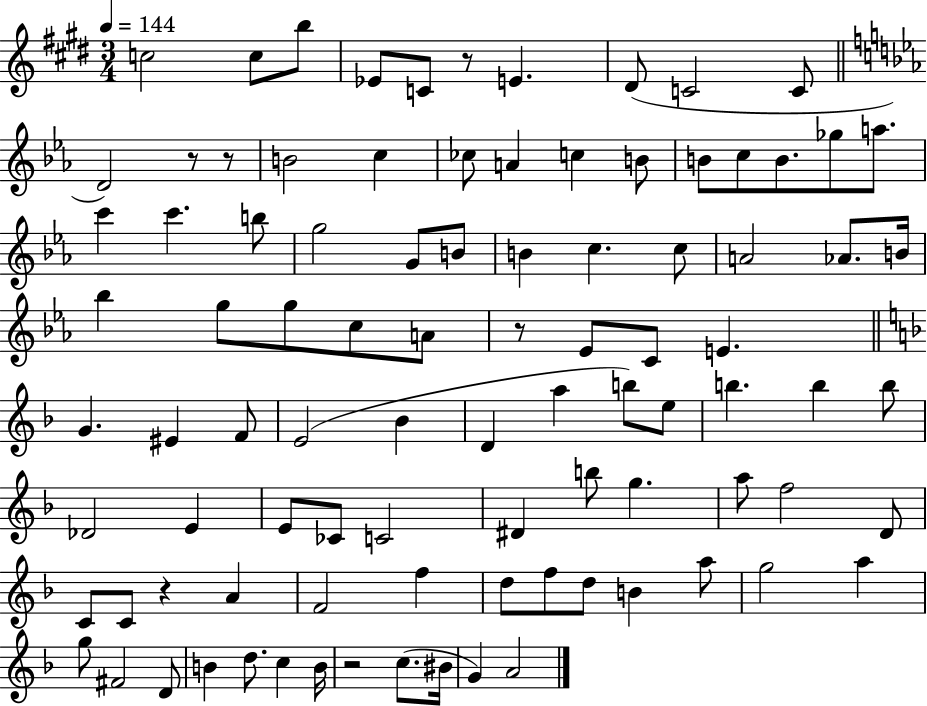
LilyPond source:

{
  \clef treble
  \numericTimeSignature
  \time 3/4
  \key e \major
  \tempo 4 = 144
  c''2 c''8 b''8 | ees'8 c'8 r8 e'4. | dis'8( c'2 c'8 | \bar "||" \break \key c \minor d'2) r8 r8 | b'2 c''4 | ces''8 a'4 c''4 b'8 | b'8 c''8 b'8. ges''8 a''8. | \break c'''4 c'''4. b''8 | g''2 g'8 b'8 | b'4 c''4. c''8 | a'2 aes'8. b'16 | \break bes''4 g''8 g''8 c''8 a'8 | r8 ees'8 c'8 e'4. | \bar "||" \break \key d \minor g'4. eis'4 f'8 | e'2( bes'4 | d'4 a''4 b''8) e''8 | b''4. b''4 b''8 | \break des'2 e'4 | e'8 ces'8 c'2 | dis'4 b''8 g''4. | a''8 f''2 d'8 | \break c'8 c'8 r4 a'4 | f'2 f''4 | d''8 f''8 d''8 b'4 a''8 | g''2 a''4 | \break g''8 fis'2 d'8 | b'4 d''8. c''4 b'16 | r2 c''8.( bis'16 | g'4) a'2 | \break \bar "|."
}